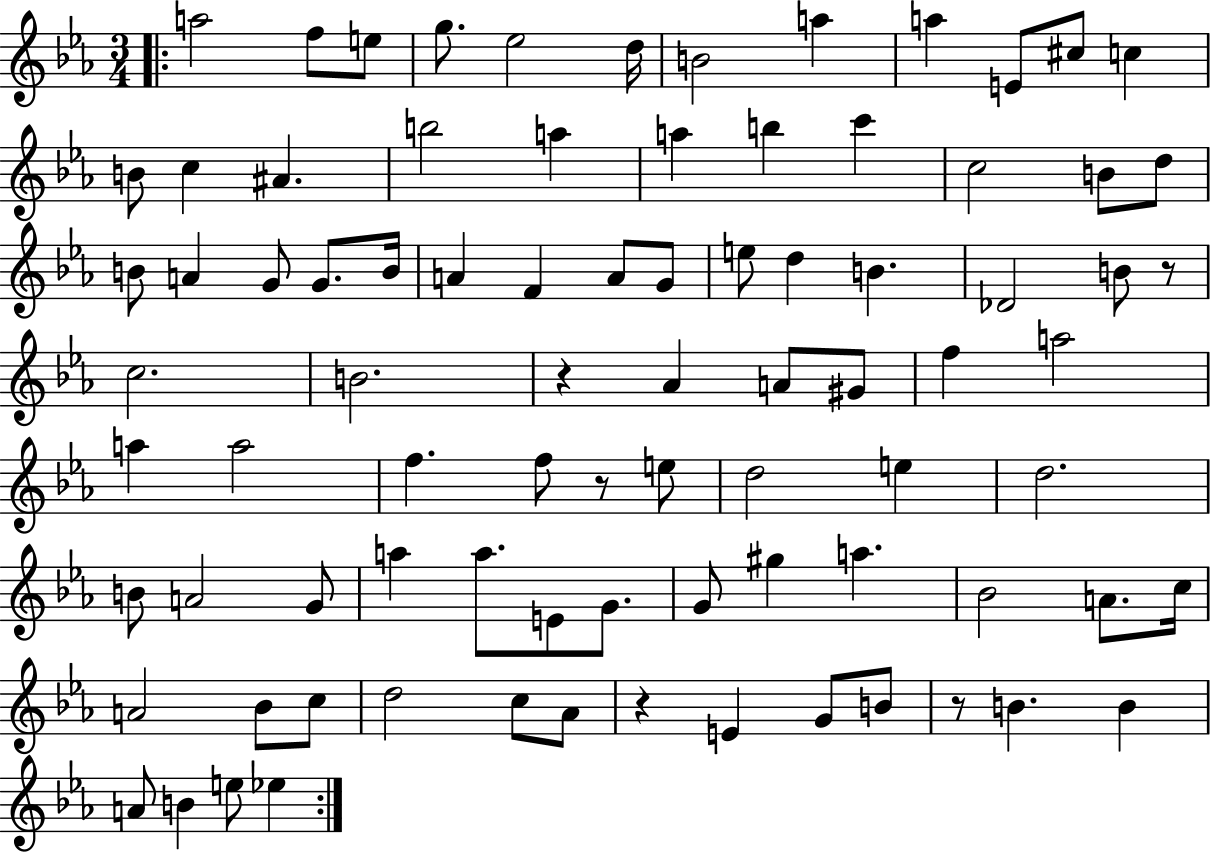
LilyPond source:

{
  \clef treble
  \numericTimeSignature
  \time 3/4
  \key ees \major
  \repeat volta 2 { \bar ".|:" a''2 f''8 e''8 | g''8. ees''2 d''16 | b'2 a''4 | a''4 e'8 cis''8 c''4 | \break b'8 c''4 ais'4. | b''2 a''4 | a''4 b''4 c'''4 | c''2 b'8 d''8 | \break b'8 a'4 g'8 g'8. b'16 | a'4 f'4 a'8 g'8 | e''8 d''4 b'4. | des'2 b'8 r8 | \break c''2. | b'2. | r4 aes'4 a'8 gis'8 | f''4 a''2 | \break a''4 a''2 | f''4. f''8 r8 e''8 | d''2 e''4 | d''2. | \break b'8 a'2 g'8 | a''4 a''8. e'8 g'8. | g'8 gis''4 a''4. | bes'2 a'8. c''16 | \break a'2 bes'8 c''8 | d''2 c''8 aes'8 | r4 e'4 g'8 b'8 | r8 b'4. b'4 | \break a'8 b'4 e''8 ees''4 | }
}